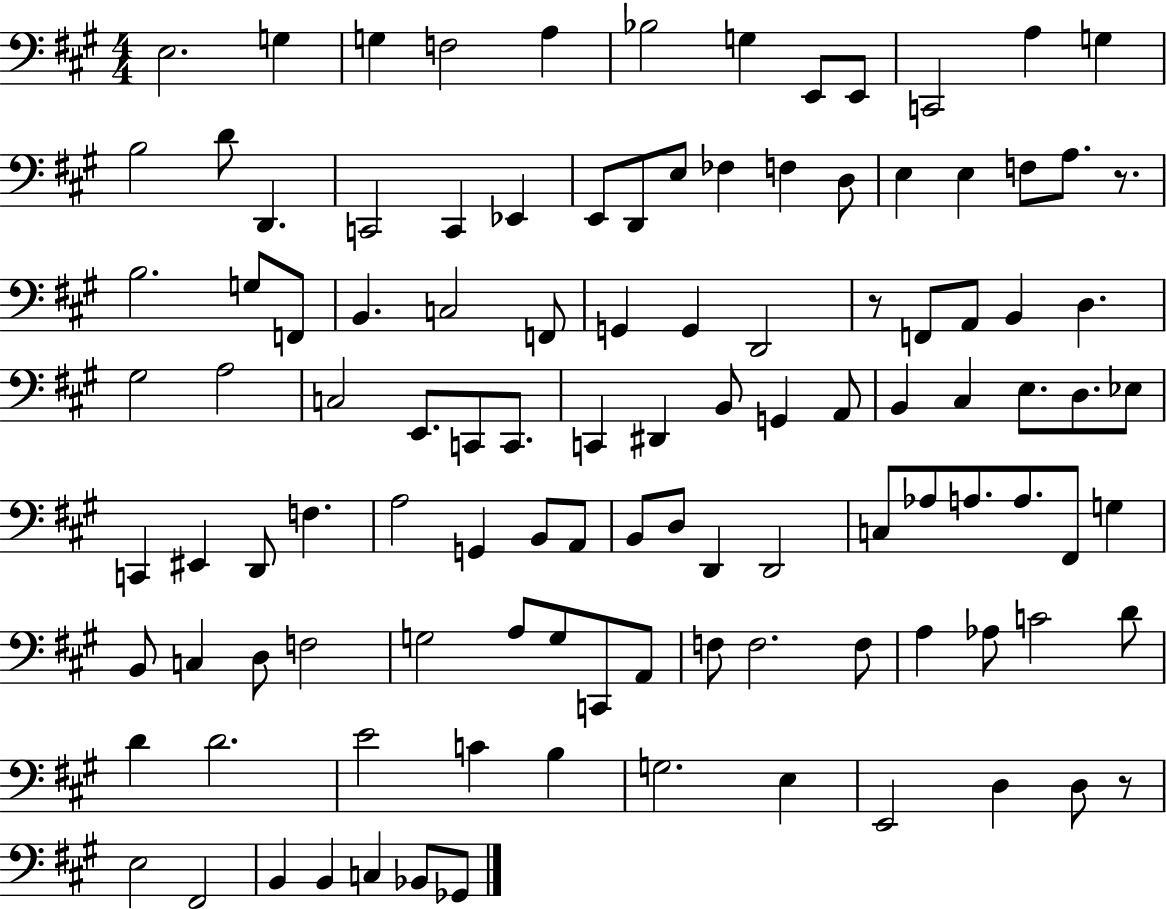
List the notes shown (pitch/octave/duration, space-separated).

E3/h. G3/q G3/q F3/h A3/q Bb3/h G3/q E2/e E2/e C2/h A3/q G3/q B3/h D4/e D2/q. C2/h C2/q Eb2/q E2/e D2/e E3/e Fb3/q F3/q D3/e E3/q E3/q F3/e A3/e. R/e. B3/h. G3/e F2/e B2/q. C3/h F2/e G2/q G2/q D2/h R/e F2/e A2/e B2/q D3/q. G#3/h A3/h C3/h E2/e. C2/e C2/e. C2/q D#2/q B2/e G2/q A2/e B2/q C#3/q E3/e. D3/e. Eb3/e C2/q E#2/q D2/e F3/q. A3/h G2/q B2/e A2/e B2/e D3/e D2/q D2/h C3/e Ab3/e A3/e. A3/e. F#2/e G3/q B2/e C3/q D3/e F3/h G3/h A3/e G3/e C2/e A2/e F3/e F3/h. F3/e A3/q Ab3/e C4/h D4/e D4/q D4/h. E4/h C4/q B3/q G3/h. E3/q E2/h D3/q D3/e R/e E3/h F#2/h B2/q B2/q C3/q Bb2/e Gb2/e